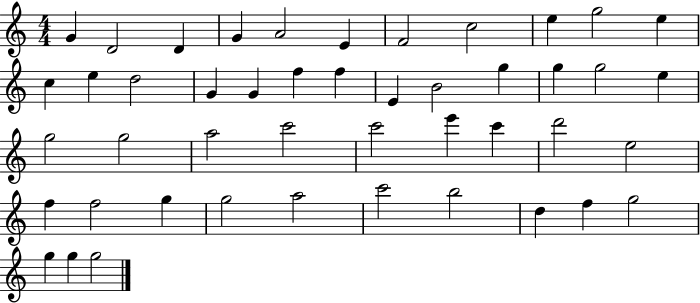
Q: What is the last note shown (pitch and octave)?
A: G5